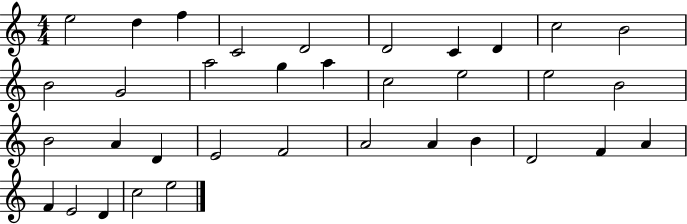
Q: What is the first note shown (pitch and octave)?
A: E5